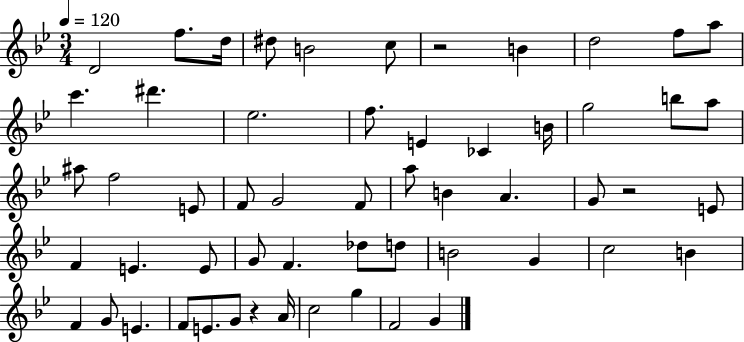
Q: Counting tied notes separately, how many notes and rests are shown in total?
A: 56